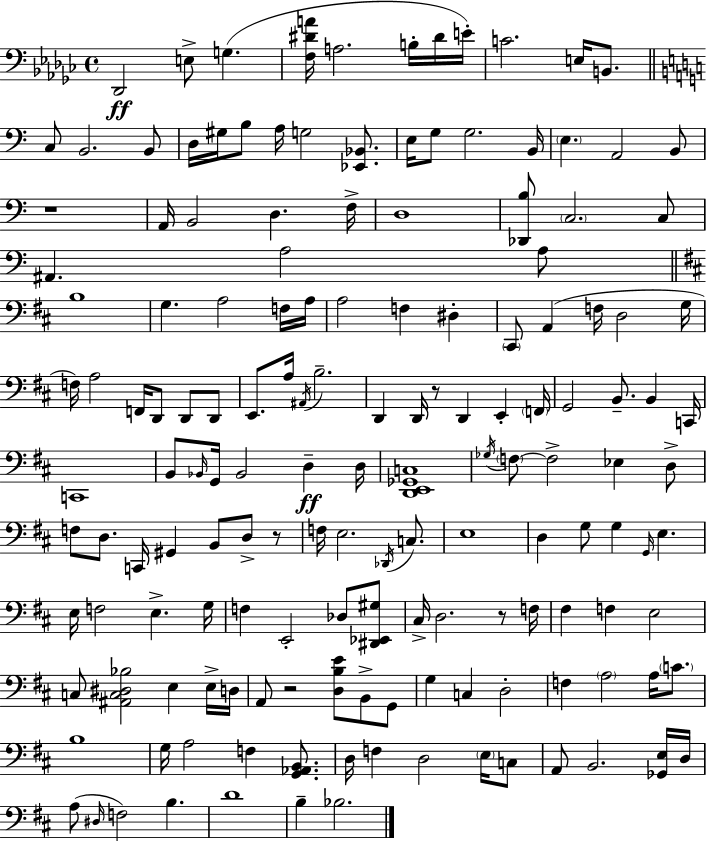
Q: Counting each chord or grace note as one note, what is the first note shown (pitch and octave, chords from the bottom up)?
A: Db2